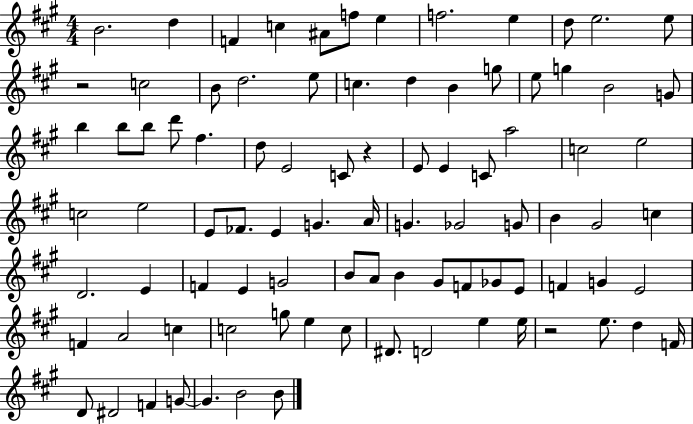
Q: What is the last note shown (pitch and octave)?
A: B4